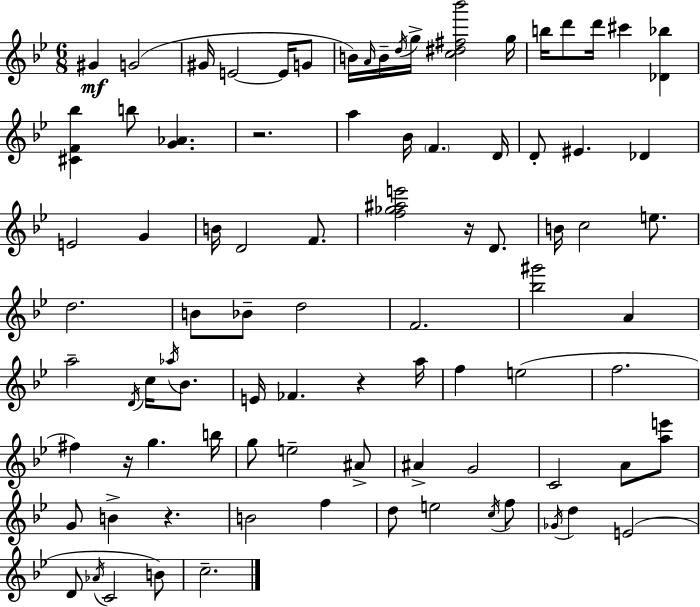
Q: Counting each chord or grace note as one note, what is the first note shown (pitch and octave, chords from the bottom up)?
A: G#4